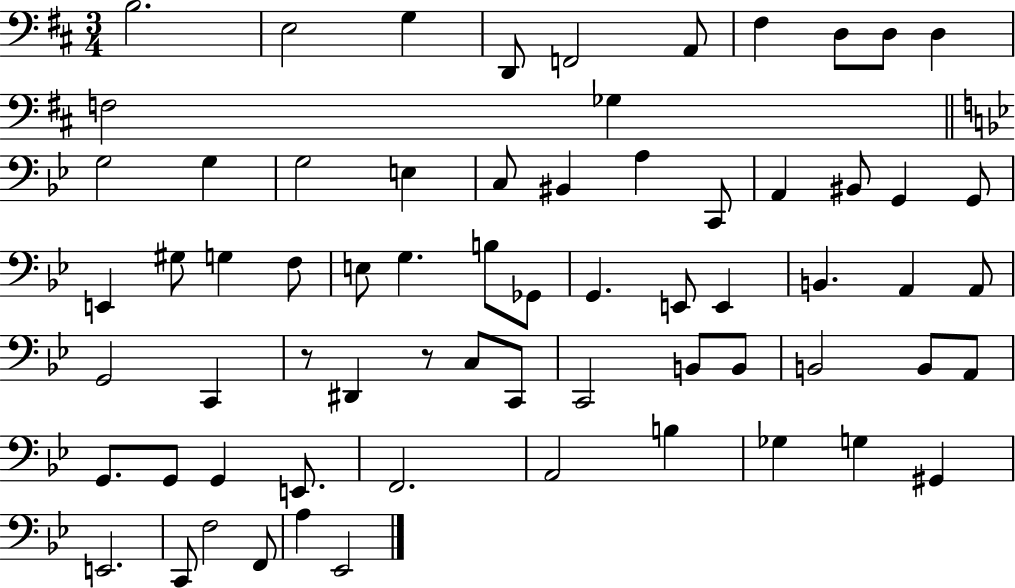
B3/h. E3/h G3/q D2/e F2/h A2/e F#3/q D3/e D3/e D3/q F3/h Gb3/q G3/h G3/q G3/h E3/q C3/e B#2/q A3/q C2/e A2/q B#2/e G2/q G2/e E2/q G#3/e G3/q F3/e E3/e G3/q. B3/e Gb2/e G2/q. E2/e E2/q B2/q. A2/q A2/e G2/h C2/q R/e D#2/q R/e C3/e C2/e C2/h B2/e B2/e B2/h B2/e A2/e G2/e. G2/e G2/q E2/e. F2/h. A2/h B3/q Gb3/q G3/q G#2/q E2/h. C2/e F3/h F2/e A3/q Eb2/h